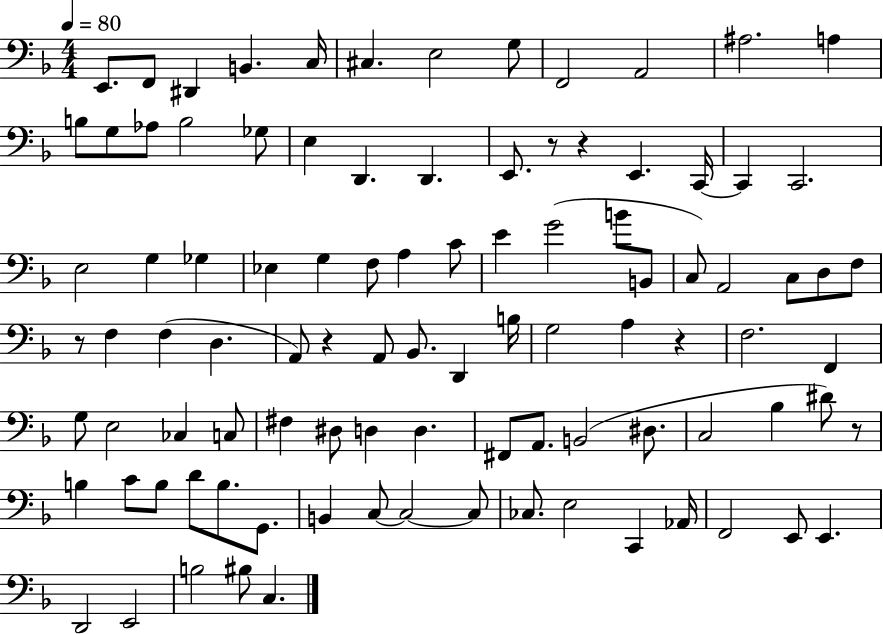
E2/e. F2/e D#2/q B2/q. C3/s C#3/q. E3/h G3/e F2/h A2/h A#3/h. A3/q B3/e G3/e Ab3/e B3/h Gb3/e E3/q D2/q. D2/q. E2/e. R/e R/q E2/q. C2/s C2/q C2/h. E3/h G3/q Gb3/q Eb3/q G3/q F3/e A3/q C4/e E4/q G4/h B4/e B2/e C3/e A2/h C3/e D3/e F3/e R/e F3/q F3/q D3/q. A2/e R/q A2/e Bb2/e. D2/q B3/s G3/h A3/q R/q F3/h. F2/q G3/e E3/h Cb3/q C3/e F#3/q D#3/e D3/q D3/q. F#2/e A2/e. B2/h D#3/e. C3/h Bb3/q D#4/e R/e B3/q C4/e B3/e D4/e B3/e. G2/e. B2/q C3/e C3/h C3/e Cb3/e. E3/h C2/q Ab2/s F2/h E2/e E2/q. D2/h E2/h B3/h B#3/e C3/q.